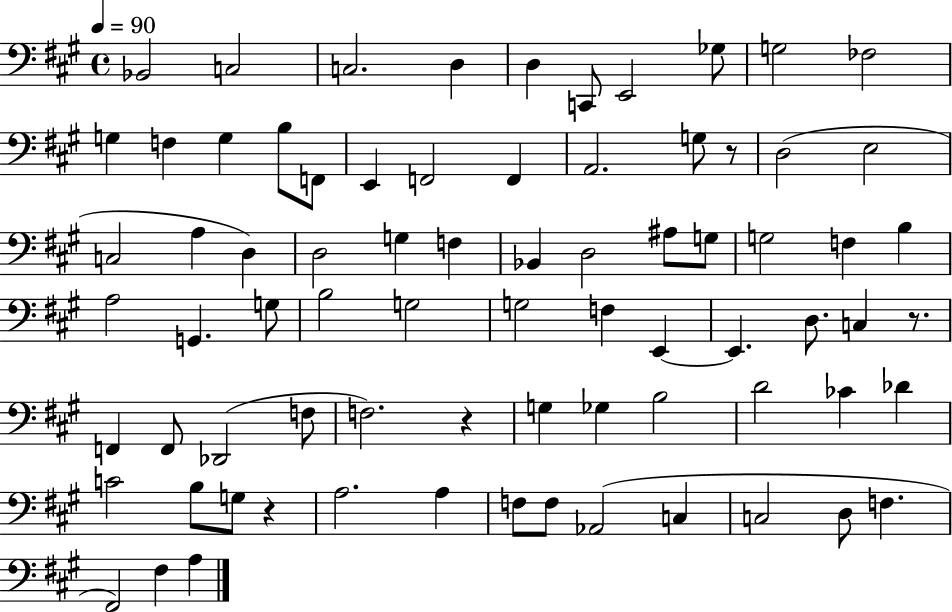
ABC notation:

X:1
T:
M:C
L:1/8
Q:1/4=90
K:A clef=bass
_B,,4 =C,4 | =C,6 D,2 | D,2 =C,, E,,4 _G, | =G,4 _F,4 |
=G,2 =F,2 =G,2 B, =F,, | E,,2 =F,,4 =F,,2 | A,,6 =G, z | (D,4 E,4 |
=C,4 A,2 D,2) | D,4 =G,2 =F,2 | _B,,2 D,4 ^A, =G, | =G,4 =F,2 B,2 |
A,4 =G,,3 =G, | B,4 =G,4 | =G,4 =F,2 E,,2- | E,,3 D,3/2 =C,2 z3/2 |
=F,,2 =F,, (_D,,4 =F, | =F,6) z2 | =G,2 _G,2 B,4 | D4 _C2 _D2 |
=C4 B, =G, z2 | A,6 A,2 | =F, =F, (_A,,4 =C,2 | =C,4 D, =F,3 |
F,,4) F,2 A,2 |]